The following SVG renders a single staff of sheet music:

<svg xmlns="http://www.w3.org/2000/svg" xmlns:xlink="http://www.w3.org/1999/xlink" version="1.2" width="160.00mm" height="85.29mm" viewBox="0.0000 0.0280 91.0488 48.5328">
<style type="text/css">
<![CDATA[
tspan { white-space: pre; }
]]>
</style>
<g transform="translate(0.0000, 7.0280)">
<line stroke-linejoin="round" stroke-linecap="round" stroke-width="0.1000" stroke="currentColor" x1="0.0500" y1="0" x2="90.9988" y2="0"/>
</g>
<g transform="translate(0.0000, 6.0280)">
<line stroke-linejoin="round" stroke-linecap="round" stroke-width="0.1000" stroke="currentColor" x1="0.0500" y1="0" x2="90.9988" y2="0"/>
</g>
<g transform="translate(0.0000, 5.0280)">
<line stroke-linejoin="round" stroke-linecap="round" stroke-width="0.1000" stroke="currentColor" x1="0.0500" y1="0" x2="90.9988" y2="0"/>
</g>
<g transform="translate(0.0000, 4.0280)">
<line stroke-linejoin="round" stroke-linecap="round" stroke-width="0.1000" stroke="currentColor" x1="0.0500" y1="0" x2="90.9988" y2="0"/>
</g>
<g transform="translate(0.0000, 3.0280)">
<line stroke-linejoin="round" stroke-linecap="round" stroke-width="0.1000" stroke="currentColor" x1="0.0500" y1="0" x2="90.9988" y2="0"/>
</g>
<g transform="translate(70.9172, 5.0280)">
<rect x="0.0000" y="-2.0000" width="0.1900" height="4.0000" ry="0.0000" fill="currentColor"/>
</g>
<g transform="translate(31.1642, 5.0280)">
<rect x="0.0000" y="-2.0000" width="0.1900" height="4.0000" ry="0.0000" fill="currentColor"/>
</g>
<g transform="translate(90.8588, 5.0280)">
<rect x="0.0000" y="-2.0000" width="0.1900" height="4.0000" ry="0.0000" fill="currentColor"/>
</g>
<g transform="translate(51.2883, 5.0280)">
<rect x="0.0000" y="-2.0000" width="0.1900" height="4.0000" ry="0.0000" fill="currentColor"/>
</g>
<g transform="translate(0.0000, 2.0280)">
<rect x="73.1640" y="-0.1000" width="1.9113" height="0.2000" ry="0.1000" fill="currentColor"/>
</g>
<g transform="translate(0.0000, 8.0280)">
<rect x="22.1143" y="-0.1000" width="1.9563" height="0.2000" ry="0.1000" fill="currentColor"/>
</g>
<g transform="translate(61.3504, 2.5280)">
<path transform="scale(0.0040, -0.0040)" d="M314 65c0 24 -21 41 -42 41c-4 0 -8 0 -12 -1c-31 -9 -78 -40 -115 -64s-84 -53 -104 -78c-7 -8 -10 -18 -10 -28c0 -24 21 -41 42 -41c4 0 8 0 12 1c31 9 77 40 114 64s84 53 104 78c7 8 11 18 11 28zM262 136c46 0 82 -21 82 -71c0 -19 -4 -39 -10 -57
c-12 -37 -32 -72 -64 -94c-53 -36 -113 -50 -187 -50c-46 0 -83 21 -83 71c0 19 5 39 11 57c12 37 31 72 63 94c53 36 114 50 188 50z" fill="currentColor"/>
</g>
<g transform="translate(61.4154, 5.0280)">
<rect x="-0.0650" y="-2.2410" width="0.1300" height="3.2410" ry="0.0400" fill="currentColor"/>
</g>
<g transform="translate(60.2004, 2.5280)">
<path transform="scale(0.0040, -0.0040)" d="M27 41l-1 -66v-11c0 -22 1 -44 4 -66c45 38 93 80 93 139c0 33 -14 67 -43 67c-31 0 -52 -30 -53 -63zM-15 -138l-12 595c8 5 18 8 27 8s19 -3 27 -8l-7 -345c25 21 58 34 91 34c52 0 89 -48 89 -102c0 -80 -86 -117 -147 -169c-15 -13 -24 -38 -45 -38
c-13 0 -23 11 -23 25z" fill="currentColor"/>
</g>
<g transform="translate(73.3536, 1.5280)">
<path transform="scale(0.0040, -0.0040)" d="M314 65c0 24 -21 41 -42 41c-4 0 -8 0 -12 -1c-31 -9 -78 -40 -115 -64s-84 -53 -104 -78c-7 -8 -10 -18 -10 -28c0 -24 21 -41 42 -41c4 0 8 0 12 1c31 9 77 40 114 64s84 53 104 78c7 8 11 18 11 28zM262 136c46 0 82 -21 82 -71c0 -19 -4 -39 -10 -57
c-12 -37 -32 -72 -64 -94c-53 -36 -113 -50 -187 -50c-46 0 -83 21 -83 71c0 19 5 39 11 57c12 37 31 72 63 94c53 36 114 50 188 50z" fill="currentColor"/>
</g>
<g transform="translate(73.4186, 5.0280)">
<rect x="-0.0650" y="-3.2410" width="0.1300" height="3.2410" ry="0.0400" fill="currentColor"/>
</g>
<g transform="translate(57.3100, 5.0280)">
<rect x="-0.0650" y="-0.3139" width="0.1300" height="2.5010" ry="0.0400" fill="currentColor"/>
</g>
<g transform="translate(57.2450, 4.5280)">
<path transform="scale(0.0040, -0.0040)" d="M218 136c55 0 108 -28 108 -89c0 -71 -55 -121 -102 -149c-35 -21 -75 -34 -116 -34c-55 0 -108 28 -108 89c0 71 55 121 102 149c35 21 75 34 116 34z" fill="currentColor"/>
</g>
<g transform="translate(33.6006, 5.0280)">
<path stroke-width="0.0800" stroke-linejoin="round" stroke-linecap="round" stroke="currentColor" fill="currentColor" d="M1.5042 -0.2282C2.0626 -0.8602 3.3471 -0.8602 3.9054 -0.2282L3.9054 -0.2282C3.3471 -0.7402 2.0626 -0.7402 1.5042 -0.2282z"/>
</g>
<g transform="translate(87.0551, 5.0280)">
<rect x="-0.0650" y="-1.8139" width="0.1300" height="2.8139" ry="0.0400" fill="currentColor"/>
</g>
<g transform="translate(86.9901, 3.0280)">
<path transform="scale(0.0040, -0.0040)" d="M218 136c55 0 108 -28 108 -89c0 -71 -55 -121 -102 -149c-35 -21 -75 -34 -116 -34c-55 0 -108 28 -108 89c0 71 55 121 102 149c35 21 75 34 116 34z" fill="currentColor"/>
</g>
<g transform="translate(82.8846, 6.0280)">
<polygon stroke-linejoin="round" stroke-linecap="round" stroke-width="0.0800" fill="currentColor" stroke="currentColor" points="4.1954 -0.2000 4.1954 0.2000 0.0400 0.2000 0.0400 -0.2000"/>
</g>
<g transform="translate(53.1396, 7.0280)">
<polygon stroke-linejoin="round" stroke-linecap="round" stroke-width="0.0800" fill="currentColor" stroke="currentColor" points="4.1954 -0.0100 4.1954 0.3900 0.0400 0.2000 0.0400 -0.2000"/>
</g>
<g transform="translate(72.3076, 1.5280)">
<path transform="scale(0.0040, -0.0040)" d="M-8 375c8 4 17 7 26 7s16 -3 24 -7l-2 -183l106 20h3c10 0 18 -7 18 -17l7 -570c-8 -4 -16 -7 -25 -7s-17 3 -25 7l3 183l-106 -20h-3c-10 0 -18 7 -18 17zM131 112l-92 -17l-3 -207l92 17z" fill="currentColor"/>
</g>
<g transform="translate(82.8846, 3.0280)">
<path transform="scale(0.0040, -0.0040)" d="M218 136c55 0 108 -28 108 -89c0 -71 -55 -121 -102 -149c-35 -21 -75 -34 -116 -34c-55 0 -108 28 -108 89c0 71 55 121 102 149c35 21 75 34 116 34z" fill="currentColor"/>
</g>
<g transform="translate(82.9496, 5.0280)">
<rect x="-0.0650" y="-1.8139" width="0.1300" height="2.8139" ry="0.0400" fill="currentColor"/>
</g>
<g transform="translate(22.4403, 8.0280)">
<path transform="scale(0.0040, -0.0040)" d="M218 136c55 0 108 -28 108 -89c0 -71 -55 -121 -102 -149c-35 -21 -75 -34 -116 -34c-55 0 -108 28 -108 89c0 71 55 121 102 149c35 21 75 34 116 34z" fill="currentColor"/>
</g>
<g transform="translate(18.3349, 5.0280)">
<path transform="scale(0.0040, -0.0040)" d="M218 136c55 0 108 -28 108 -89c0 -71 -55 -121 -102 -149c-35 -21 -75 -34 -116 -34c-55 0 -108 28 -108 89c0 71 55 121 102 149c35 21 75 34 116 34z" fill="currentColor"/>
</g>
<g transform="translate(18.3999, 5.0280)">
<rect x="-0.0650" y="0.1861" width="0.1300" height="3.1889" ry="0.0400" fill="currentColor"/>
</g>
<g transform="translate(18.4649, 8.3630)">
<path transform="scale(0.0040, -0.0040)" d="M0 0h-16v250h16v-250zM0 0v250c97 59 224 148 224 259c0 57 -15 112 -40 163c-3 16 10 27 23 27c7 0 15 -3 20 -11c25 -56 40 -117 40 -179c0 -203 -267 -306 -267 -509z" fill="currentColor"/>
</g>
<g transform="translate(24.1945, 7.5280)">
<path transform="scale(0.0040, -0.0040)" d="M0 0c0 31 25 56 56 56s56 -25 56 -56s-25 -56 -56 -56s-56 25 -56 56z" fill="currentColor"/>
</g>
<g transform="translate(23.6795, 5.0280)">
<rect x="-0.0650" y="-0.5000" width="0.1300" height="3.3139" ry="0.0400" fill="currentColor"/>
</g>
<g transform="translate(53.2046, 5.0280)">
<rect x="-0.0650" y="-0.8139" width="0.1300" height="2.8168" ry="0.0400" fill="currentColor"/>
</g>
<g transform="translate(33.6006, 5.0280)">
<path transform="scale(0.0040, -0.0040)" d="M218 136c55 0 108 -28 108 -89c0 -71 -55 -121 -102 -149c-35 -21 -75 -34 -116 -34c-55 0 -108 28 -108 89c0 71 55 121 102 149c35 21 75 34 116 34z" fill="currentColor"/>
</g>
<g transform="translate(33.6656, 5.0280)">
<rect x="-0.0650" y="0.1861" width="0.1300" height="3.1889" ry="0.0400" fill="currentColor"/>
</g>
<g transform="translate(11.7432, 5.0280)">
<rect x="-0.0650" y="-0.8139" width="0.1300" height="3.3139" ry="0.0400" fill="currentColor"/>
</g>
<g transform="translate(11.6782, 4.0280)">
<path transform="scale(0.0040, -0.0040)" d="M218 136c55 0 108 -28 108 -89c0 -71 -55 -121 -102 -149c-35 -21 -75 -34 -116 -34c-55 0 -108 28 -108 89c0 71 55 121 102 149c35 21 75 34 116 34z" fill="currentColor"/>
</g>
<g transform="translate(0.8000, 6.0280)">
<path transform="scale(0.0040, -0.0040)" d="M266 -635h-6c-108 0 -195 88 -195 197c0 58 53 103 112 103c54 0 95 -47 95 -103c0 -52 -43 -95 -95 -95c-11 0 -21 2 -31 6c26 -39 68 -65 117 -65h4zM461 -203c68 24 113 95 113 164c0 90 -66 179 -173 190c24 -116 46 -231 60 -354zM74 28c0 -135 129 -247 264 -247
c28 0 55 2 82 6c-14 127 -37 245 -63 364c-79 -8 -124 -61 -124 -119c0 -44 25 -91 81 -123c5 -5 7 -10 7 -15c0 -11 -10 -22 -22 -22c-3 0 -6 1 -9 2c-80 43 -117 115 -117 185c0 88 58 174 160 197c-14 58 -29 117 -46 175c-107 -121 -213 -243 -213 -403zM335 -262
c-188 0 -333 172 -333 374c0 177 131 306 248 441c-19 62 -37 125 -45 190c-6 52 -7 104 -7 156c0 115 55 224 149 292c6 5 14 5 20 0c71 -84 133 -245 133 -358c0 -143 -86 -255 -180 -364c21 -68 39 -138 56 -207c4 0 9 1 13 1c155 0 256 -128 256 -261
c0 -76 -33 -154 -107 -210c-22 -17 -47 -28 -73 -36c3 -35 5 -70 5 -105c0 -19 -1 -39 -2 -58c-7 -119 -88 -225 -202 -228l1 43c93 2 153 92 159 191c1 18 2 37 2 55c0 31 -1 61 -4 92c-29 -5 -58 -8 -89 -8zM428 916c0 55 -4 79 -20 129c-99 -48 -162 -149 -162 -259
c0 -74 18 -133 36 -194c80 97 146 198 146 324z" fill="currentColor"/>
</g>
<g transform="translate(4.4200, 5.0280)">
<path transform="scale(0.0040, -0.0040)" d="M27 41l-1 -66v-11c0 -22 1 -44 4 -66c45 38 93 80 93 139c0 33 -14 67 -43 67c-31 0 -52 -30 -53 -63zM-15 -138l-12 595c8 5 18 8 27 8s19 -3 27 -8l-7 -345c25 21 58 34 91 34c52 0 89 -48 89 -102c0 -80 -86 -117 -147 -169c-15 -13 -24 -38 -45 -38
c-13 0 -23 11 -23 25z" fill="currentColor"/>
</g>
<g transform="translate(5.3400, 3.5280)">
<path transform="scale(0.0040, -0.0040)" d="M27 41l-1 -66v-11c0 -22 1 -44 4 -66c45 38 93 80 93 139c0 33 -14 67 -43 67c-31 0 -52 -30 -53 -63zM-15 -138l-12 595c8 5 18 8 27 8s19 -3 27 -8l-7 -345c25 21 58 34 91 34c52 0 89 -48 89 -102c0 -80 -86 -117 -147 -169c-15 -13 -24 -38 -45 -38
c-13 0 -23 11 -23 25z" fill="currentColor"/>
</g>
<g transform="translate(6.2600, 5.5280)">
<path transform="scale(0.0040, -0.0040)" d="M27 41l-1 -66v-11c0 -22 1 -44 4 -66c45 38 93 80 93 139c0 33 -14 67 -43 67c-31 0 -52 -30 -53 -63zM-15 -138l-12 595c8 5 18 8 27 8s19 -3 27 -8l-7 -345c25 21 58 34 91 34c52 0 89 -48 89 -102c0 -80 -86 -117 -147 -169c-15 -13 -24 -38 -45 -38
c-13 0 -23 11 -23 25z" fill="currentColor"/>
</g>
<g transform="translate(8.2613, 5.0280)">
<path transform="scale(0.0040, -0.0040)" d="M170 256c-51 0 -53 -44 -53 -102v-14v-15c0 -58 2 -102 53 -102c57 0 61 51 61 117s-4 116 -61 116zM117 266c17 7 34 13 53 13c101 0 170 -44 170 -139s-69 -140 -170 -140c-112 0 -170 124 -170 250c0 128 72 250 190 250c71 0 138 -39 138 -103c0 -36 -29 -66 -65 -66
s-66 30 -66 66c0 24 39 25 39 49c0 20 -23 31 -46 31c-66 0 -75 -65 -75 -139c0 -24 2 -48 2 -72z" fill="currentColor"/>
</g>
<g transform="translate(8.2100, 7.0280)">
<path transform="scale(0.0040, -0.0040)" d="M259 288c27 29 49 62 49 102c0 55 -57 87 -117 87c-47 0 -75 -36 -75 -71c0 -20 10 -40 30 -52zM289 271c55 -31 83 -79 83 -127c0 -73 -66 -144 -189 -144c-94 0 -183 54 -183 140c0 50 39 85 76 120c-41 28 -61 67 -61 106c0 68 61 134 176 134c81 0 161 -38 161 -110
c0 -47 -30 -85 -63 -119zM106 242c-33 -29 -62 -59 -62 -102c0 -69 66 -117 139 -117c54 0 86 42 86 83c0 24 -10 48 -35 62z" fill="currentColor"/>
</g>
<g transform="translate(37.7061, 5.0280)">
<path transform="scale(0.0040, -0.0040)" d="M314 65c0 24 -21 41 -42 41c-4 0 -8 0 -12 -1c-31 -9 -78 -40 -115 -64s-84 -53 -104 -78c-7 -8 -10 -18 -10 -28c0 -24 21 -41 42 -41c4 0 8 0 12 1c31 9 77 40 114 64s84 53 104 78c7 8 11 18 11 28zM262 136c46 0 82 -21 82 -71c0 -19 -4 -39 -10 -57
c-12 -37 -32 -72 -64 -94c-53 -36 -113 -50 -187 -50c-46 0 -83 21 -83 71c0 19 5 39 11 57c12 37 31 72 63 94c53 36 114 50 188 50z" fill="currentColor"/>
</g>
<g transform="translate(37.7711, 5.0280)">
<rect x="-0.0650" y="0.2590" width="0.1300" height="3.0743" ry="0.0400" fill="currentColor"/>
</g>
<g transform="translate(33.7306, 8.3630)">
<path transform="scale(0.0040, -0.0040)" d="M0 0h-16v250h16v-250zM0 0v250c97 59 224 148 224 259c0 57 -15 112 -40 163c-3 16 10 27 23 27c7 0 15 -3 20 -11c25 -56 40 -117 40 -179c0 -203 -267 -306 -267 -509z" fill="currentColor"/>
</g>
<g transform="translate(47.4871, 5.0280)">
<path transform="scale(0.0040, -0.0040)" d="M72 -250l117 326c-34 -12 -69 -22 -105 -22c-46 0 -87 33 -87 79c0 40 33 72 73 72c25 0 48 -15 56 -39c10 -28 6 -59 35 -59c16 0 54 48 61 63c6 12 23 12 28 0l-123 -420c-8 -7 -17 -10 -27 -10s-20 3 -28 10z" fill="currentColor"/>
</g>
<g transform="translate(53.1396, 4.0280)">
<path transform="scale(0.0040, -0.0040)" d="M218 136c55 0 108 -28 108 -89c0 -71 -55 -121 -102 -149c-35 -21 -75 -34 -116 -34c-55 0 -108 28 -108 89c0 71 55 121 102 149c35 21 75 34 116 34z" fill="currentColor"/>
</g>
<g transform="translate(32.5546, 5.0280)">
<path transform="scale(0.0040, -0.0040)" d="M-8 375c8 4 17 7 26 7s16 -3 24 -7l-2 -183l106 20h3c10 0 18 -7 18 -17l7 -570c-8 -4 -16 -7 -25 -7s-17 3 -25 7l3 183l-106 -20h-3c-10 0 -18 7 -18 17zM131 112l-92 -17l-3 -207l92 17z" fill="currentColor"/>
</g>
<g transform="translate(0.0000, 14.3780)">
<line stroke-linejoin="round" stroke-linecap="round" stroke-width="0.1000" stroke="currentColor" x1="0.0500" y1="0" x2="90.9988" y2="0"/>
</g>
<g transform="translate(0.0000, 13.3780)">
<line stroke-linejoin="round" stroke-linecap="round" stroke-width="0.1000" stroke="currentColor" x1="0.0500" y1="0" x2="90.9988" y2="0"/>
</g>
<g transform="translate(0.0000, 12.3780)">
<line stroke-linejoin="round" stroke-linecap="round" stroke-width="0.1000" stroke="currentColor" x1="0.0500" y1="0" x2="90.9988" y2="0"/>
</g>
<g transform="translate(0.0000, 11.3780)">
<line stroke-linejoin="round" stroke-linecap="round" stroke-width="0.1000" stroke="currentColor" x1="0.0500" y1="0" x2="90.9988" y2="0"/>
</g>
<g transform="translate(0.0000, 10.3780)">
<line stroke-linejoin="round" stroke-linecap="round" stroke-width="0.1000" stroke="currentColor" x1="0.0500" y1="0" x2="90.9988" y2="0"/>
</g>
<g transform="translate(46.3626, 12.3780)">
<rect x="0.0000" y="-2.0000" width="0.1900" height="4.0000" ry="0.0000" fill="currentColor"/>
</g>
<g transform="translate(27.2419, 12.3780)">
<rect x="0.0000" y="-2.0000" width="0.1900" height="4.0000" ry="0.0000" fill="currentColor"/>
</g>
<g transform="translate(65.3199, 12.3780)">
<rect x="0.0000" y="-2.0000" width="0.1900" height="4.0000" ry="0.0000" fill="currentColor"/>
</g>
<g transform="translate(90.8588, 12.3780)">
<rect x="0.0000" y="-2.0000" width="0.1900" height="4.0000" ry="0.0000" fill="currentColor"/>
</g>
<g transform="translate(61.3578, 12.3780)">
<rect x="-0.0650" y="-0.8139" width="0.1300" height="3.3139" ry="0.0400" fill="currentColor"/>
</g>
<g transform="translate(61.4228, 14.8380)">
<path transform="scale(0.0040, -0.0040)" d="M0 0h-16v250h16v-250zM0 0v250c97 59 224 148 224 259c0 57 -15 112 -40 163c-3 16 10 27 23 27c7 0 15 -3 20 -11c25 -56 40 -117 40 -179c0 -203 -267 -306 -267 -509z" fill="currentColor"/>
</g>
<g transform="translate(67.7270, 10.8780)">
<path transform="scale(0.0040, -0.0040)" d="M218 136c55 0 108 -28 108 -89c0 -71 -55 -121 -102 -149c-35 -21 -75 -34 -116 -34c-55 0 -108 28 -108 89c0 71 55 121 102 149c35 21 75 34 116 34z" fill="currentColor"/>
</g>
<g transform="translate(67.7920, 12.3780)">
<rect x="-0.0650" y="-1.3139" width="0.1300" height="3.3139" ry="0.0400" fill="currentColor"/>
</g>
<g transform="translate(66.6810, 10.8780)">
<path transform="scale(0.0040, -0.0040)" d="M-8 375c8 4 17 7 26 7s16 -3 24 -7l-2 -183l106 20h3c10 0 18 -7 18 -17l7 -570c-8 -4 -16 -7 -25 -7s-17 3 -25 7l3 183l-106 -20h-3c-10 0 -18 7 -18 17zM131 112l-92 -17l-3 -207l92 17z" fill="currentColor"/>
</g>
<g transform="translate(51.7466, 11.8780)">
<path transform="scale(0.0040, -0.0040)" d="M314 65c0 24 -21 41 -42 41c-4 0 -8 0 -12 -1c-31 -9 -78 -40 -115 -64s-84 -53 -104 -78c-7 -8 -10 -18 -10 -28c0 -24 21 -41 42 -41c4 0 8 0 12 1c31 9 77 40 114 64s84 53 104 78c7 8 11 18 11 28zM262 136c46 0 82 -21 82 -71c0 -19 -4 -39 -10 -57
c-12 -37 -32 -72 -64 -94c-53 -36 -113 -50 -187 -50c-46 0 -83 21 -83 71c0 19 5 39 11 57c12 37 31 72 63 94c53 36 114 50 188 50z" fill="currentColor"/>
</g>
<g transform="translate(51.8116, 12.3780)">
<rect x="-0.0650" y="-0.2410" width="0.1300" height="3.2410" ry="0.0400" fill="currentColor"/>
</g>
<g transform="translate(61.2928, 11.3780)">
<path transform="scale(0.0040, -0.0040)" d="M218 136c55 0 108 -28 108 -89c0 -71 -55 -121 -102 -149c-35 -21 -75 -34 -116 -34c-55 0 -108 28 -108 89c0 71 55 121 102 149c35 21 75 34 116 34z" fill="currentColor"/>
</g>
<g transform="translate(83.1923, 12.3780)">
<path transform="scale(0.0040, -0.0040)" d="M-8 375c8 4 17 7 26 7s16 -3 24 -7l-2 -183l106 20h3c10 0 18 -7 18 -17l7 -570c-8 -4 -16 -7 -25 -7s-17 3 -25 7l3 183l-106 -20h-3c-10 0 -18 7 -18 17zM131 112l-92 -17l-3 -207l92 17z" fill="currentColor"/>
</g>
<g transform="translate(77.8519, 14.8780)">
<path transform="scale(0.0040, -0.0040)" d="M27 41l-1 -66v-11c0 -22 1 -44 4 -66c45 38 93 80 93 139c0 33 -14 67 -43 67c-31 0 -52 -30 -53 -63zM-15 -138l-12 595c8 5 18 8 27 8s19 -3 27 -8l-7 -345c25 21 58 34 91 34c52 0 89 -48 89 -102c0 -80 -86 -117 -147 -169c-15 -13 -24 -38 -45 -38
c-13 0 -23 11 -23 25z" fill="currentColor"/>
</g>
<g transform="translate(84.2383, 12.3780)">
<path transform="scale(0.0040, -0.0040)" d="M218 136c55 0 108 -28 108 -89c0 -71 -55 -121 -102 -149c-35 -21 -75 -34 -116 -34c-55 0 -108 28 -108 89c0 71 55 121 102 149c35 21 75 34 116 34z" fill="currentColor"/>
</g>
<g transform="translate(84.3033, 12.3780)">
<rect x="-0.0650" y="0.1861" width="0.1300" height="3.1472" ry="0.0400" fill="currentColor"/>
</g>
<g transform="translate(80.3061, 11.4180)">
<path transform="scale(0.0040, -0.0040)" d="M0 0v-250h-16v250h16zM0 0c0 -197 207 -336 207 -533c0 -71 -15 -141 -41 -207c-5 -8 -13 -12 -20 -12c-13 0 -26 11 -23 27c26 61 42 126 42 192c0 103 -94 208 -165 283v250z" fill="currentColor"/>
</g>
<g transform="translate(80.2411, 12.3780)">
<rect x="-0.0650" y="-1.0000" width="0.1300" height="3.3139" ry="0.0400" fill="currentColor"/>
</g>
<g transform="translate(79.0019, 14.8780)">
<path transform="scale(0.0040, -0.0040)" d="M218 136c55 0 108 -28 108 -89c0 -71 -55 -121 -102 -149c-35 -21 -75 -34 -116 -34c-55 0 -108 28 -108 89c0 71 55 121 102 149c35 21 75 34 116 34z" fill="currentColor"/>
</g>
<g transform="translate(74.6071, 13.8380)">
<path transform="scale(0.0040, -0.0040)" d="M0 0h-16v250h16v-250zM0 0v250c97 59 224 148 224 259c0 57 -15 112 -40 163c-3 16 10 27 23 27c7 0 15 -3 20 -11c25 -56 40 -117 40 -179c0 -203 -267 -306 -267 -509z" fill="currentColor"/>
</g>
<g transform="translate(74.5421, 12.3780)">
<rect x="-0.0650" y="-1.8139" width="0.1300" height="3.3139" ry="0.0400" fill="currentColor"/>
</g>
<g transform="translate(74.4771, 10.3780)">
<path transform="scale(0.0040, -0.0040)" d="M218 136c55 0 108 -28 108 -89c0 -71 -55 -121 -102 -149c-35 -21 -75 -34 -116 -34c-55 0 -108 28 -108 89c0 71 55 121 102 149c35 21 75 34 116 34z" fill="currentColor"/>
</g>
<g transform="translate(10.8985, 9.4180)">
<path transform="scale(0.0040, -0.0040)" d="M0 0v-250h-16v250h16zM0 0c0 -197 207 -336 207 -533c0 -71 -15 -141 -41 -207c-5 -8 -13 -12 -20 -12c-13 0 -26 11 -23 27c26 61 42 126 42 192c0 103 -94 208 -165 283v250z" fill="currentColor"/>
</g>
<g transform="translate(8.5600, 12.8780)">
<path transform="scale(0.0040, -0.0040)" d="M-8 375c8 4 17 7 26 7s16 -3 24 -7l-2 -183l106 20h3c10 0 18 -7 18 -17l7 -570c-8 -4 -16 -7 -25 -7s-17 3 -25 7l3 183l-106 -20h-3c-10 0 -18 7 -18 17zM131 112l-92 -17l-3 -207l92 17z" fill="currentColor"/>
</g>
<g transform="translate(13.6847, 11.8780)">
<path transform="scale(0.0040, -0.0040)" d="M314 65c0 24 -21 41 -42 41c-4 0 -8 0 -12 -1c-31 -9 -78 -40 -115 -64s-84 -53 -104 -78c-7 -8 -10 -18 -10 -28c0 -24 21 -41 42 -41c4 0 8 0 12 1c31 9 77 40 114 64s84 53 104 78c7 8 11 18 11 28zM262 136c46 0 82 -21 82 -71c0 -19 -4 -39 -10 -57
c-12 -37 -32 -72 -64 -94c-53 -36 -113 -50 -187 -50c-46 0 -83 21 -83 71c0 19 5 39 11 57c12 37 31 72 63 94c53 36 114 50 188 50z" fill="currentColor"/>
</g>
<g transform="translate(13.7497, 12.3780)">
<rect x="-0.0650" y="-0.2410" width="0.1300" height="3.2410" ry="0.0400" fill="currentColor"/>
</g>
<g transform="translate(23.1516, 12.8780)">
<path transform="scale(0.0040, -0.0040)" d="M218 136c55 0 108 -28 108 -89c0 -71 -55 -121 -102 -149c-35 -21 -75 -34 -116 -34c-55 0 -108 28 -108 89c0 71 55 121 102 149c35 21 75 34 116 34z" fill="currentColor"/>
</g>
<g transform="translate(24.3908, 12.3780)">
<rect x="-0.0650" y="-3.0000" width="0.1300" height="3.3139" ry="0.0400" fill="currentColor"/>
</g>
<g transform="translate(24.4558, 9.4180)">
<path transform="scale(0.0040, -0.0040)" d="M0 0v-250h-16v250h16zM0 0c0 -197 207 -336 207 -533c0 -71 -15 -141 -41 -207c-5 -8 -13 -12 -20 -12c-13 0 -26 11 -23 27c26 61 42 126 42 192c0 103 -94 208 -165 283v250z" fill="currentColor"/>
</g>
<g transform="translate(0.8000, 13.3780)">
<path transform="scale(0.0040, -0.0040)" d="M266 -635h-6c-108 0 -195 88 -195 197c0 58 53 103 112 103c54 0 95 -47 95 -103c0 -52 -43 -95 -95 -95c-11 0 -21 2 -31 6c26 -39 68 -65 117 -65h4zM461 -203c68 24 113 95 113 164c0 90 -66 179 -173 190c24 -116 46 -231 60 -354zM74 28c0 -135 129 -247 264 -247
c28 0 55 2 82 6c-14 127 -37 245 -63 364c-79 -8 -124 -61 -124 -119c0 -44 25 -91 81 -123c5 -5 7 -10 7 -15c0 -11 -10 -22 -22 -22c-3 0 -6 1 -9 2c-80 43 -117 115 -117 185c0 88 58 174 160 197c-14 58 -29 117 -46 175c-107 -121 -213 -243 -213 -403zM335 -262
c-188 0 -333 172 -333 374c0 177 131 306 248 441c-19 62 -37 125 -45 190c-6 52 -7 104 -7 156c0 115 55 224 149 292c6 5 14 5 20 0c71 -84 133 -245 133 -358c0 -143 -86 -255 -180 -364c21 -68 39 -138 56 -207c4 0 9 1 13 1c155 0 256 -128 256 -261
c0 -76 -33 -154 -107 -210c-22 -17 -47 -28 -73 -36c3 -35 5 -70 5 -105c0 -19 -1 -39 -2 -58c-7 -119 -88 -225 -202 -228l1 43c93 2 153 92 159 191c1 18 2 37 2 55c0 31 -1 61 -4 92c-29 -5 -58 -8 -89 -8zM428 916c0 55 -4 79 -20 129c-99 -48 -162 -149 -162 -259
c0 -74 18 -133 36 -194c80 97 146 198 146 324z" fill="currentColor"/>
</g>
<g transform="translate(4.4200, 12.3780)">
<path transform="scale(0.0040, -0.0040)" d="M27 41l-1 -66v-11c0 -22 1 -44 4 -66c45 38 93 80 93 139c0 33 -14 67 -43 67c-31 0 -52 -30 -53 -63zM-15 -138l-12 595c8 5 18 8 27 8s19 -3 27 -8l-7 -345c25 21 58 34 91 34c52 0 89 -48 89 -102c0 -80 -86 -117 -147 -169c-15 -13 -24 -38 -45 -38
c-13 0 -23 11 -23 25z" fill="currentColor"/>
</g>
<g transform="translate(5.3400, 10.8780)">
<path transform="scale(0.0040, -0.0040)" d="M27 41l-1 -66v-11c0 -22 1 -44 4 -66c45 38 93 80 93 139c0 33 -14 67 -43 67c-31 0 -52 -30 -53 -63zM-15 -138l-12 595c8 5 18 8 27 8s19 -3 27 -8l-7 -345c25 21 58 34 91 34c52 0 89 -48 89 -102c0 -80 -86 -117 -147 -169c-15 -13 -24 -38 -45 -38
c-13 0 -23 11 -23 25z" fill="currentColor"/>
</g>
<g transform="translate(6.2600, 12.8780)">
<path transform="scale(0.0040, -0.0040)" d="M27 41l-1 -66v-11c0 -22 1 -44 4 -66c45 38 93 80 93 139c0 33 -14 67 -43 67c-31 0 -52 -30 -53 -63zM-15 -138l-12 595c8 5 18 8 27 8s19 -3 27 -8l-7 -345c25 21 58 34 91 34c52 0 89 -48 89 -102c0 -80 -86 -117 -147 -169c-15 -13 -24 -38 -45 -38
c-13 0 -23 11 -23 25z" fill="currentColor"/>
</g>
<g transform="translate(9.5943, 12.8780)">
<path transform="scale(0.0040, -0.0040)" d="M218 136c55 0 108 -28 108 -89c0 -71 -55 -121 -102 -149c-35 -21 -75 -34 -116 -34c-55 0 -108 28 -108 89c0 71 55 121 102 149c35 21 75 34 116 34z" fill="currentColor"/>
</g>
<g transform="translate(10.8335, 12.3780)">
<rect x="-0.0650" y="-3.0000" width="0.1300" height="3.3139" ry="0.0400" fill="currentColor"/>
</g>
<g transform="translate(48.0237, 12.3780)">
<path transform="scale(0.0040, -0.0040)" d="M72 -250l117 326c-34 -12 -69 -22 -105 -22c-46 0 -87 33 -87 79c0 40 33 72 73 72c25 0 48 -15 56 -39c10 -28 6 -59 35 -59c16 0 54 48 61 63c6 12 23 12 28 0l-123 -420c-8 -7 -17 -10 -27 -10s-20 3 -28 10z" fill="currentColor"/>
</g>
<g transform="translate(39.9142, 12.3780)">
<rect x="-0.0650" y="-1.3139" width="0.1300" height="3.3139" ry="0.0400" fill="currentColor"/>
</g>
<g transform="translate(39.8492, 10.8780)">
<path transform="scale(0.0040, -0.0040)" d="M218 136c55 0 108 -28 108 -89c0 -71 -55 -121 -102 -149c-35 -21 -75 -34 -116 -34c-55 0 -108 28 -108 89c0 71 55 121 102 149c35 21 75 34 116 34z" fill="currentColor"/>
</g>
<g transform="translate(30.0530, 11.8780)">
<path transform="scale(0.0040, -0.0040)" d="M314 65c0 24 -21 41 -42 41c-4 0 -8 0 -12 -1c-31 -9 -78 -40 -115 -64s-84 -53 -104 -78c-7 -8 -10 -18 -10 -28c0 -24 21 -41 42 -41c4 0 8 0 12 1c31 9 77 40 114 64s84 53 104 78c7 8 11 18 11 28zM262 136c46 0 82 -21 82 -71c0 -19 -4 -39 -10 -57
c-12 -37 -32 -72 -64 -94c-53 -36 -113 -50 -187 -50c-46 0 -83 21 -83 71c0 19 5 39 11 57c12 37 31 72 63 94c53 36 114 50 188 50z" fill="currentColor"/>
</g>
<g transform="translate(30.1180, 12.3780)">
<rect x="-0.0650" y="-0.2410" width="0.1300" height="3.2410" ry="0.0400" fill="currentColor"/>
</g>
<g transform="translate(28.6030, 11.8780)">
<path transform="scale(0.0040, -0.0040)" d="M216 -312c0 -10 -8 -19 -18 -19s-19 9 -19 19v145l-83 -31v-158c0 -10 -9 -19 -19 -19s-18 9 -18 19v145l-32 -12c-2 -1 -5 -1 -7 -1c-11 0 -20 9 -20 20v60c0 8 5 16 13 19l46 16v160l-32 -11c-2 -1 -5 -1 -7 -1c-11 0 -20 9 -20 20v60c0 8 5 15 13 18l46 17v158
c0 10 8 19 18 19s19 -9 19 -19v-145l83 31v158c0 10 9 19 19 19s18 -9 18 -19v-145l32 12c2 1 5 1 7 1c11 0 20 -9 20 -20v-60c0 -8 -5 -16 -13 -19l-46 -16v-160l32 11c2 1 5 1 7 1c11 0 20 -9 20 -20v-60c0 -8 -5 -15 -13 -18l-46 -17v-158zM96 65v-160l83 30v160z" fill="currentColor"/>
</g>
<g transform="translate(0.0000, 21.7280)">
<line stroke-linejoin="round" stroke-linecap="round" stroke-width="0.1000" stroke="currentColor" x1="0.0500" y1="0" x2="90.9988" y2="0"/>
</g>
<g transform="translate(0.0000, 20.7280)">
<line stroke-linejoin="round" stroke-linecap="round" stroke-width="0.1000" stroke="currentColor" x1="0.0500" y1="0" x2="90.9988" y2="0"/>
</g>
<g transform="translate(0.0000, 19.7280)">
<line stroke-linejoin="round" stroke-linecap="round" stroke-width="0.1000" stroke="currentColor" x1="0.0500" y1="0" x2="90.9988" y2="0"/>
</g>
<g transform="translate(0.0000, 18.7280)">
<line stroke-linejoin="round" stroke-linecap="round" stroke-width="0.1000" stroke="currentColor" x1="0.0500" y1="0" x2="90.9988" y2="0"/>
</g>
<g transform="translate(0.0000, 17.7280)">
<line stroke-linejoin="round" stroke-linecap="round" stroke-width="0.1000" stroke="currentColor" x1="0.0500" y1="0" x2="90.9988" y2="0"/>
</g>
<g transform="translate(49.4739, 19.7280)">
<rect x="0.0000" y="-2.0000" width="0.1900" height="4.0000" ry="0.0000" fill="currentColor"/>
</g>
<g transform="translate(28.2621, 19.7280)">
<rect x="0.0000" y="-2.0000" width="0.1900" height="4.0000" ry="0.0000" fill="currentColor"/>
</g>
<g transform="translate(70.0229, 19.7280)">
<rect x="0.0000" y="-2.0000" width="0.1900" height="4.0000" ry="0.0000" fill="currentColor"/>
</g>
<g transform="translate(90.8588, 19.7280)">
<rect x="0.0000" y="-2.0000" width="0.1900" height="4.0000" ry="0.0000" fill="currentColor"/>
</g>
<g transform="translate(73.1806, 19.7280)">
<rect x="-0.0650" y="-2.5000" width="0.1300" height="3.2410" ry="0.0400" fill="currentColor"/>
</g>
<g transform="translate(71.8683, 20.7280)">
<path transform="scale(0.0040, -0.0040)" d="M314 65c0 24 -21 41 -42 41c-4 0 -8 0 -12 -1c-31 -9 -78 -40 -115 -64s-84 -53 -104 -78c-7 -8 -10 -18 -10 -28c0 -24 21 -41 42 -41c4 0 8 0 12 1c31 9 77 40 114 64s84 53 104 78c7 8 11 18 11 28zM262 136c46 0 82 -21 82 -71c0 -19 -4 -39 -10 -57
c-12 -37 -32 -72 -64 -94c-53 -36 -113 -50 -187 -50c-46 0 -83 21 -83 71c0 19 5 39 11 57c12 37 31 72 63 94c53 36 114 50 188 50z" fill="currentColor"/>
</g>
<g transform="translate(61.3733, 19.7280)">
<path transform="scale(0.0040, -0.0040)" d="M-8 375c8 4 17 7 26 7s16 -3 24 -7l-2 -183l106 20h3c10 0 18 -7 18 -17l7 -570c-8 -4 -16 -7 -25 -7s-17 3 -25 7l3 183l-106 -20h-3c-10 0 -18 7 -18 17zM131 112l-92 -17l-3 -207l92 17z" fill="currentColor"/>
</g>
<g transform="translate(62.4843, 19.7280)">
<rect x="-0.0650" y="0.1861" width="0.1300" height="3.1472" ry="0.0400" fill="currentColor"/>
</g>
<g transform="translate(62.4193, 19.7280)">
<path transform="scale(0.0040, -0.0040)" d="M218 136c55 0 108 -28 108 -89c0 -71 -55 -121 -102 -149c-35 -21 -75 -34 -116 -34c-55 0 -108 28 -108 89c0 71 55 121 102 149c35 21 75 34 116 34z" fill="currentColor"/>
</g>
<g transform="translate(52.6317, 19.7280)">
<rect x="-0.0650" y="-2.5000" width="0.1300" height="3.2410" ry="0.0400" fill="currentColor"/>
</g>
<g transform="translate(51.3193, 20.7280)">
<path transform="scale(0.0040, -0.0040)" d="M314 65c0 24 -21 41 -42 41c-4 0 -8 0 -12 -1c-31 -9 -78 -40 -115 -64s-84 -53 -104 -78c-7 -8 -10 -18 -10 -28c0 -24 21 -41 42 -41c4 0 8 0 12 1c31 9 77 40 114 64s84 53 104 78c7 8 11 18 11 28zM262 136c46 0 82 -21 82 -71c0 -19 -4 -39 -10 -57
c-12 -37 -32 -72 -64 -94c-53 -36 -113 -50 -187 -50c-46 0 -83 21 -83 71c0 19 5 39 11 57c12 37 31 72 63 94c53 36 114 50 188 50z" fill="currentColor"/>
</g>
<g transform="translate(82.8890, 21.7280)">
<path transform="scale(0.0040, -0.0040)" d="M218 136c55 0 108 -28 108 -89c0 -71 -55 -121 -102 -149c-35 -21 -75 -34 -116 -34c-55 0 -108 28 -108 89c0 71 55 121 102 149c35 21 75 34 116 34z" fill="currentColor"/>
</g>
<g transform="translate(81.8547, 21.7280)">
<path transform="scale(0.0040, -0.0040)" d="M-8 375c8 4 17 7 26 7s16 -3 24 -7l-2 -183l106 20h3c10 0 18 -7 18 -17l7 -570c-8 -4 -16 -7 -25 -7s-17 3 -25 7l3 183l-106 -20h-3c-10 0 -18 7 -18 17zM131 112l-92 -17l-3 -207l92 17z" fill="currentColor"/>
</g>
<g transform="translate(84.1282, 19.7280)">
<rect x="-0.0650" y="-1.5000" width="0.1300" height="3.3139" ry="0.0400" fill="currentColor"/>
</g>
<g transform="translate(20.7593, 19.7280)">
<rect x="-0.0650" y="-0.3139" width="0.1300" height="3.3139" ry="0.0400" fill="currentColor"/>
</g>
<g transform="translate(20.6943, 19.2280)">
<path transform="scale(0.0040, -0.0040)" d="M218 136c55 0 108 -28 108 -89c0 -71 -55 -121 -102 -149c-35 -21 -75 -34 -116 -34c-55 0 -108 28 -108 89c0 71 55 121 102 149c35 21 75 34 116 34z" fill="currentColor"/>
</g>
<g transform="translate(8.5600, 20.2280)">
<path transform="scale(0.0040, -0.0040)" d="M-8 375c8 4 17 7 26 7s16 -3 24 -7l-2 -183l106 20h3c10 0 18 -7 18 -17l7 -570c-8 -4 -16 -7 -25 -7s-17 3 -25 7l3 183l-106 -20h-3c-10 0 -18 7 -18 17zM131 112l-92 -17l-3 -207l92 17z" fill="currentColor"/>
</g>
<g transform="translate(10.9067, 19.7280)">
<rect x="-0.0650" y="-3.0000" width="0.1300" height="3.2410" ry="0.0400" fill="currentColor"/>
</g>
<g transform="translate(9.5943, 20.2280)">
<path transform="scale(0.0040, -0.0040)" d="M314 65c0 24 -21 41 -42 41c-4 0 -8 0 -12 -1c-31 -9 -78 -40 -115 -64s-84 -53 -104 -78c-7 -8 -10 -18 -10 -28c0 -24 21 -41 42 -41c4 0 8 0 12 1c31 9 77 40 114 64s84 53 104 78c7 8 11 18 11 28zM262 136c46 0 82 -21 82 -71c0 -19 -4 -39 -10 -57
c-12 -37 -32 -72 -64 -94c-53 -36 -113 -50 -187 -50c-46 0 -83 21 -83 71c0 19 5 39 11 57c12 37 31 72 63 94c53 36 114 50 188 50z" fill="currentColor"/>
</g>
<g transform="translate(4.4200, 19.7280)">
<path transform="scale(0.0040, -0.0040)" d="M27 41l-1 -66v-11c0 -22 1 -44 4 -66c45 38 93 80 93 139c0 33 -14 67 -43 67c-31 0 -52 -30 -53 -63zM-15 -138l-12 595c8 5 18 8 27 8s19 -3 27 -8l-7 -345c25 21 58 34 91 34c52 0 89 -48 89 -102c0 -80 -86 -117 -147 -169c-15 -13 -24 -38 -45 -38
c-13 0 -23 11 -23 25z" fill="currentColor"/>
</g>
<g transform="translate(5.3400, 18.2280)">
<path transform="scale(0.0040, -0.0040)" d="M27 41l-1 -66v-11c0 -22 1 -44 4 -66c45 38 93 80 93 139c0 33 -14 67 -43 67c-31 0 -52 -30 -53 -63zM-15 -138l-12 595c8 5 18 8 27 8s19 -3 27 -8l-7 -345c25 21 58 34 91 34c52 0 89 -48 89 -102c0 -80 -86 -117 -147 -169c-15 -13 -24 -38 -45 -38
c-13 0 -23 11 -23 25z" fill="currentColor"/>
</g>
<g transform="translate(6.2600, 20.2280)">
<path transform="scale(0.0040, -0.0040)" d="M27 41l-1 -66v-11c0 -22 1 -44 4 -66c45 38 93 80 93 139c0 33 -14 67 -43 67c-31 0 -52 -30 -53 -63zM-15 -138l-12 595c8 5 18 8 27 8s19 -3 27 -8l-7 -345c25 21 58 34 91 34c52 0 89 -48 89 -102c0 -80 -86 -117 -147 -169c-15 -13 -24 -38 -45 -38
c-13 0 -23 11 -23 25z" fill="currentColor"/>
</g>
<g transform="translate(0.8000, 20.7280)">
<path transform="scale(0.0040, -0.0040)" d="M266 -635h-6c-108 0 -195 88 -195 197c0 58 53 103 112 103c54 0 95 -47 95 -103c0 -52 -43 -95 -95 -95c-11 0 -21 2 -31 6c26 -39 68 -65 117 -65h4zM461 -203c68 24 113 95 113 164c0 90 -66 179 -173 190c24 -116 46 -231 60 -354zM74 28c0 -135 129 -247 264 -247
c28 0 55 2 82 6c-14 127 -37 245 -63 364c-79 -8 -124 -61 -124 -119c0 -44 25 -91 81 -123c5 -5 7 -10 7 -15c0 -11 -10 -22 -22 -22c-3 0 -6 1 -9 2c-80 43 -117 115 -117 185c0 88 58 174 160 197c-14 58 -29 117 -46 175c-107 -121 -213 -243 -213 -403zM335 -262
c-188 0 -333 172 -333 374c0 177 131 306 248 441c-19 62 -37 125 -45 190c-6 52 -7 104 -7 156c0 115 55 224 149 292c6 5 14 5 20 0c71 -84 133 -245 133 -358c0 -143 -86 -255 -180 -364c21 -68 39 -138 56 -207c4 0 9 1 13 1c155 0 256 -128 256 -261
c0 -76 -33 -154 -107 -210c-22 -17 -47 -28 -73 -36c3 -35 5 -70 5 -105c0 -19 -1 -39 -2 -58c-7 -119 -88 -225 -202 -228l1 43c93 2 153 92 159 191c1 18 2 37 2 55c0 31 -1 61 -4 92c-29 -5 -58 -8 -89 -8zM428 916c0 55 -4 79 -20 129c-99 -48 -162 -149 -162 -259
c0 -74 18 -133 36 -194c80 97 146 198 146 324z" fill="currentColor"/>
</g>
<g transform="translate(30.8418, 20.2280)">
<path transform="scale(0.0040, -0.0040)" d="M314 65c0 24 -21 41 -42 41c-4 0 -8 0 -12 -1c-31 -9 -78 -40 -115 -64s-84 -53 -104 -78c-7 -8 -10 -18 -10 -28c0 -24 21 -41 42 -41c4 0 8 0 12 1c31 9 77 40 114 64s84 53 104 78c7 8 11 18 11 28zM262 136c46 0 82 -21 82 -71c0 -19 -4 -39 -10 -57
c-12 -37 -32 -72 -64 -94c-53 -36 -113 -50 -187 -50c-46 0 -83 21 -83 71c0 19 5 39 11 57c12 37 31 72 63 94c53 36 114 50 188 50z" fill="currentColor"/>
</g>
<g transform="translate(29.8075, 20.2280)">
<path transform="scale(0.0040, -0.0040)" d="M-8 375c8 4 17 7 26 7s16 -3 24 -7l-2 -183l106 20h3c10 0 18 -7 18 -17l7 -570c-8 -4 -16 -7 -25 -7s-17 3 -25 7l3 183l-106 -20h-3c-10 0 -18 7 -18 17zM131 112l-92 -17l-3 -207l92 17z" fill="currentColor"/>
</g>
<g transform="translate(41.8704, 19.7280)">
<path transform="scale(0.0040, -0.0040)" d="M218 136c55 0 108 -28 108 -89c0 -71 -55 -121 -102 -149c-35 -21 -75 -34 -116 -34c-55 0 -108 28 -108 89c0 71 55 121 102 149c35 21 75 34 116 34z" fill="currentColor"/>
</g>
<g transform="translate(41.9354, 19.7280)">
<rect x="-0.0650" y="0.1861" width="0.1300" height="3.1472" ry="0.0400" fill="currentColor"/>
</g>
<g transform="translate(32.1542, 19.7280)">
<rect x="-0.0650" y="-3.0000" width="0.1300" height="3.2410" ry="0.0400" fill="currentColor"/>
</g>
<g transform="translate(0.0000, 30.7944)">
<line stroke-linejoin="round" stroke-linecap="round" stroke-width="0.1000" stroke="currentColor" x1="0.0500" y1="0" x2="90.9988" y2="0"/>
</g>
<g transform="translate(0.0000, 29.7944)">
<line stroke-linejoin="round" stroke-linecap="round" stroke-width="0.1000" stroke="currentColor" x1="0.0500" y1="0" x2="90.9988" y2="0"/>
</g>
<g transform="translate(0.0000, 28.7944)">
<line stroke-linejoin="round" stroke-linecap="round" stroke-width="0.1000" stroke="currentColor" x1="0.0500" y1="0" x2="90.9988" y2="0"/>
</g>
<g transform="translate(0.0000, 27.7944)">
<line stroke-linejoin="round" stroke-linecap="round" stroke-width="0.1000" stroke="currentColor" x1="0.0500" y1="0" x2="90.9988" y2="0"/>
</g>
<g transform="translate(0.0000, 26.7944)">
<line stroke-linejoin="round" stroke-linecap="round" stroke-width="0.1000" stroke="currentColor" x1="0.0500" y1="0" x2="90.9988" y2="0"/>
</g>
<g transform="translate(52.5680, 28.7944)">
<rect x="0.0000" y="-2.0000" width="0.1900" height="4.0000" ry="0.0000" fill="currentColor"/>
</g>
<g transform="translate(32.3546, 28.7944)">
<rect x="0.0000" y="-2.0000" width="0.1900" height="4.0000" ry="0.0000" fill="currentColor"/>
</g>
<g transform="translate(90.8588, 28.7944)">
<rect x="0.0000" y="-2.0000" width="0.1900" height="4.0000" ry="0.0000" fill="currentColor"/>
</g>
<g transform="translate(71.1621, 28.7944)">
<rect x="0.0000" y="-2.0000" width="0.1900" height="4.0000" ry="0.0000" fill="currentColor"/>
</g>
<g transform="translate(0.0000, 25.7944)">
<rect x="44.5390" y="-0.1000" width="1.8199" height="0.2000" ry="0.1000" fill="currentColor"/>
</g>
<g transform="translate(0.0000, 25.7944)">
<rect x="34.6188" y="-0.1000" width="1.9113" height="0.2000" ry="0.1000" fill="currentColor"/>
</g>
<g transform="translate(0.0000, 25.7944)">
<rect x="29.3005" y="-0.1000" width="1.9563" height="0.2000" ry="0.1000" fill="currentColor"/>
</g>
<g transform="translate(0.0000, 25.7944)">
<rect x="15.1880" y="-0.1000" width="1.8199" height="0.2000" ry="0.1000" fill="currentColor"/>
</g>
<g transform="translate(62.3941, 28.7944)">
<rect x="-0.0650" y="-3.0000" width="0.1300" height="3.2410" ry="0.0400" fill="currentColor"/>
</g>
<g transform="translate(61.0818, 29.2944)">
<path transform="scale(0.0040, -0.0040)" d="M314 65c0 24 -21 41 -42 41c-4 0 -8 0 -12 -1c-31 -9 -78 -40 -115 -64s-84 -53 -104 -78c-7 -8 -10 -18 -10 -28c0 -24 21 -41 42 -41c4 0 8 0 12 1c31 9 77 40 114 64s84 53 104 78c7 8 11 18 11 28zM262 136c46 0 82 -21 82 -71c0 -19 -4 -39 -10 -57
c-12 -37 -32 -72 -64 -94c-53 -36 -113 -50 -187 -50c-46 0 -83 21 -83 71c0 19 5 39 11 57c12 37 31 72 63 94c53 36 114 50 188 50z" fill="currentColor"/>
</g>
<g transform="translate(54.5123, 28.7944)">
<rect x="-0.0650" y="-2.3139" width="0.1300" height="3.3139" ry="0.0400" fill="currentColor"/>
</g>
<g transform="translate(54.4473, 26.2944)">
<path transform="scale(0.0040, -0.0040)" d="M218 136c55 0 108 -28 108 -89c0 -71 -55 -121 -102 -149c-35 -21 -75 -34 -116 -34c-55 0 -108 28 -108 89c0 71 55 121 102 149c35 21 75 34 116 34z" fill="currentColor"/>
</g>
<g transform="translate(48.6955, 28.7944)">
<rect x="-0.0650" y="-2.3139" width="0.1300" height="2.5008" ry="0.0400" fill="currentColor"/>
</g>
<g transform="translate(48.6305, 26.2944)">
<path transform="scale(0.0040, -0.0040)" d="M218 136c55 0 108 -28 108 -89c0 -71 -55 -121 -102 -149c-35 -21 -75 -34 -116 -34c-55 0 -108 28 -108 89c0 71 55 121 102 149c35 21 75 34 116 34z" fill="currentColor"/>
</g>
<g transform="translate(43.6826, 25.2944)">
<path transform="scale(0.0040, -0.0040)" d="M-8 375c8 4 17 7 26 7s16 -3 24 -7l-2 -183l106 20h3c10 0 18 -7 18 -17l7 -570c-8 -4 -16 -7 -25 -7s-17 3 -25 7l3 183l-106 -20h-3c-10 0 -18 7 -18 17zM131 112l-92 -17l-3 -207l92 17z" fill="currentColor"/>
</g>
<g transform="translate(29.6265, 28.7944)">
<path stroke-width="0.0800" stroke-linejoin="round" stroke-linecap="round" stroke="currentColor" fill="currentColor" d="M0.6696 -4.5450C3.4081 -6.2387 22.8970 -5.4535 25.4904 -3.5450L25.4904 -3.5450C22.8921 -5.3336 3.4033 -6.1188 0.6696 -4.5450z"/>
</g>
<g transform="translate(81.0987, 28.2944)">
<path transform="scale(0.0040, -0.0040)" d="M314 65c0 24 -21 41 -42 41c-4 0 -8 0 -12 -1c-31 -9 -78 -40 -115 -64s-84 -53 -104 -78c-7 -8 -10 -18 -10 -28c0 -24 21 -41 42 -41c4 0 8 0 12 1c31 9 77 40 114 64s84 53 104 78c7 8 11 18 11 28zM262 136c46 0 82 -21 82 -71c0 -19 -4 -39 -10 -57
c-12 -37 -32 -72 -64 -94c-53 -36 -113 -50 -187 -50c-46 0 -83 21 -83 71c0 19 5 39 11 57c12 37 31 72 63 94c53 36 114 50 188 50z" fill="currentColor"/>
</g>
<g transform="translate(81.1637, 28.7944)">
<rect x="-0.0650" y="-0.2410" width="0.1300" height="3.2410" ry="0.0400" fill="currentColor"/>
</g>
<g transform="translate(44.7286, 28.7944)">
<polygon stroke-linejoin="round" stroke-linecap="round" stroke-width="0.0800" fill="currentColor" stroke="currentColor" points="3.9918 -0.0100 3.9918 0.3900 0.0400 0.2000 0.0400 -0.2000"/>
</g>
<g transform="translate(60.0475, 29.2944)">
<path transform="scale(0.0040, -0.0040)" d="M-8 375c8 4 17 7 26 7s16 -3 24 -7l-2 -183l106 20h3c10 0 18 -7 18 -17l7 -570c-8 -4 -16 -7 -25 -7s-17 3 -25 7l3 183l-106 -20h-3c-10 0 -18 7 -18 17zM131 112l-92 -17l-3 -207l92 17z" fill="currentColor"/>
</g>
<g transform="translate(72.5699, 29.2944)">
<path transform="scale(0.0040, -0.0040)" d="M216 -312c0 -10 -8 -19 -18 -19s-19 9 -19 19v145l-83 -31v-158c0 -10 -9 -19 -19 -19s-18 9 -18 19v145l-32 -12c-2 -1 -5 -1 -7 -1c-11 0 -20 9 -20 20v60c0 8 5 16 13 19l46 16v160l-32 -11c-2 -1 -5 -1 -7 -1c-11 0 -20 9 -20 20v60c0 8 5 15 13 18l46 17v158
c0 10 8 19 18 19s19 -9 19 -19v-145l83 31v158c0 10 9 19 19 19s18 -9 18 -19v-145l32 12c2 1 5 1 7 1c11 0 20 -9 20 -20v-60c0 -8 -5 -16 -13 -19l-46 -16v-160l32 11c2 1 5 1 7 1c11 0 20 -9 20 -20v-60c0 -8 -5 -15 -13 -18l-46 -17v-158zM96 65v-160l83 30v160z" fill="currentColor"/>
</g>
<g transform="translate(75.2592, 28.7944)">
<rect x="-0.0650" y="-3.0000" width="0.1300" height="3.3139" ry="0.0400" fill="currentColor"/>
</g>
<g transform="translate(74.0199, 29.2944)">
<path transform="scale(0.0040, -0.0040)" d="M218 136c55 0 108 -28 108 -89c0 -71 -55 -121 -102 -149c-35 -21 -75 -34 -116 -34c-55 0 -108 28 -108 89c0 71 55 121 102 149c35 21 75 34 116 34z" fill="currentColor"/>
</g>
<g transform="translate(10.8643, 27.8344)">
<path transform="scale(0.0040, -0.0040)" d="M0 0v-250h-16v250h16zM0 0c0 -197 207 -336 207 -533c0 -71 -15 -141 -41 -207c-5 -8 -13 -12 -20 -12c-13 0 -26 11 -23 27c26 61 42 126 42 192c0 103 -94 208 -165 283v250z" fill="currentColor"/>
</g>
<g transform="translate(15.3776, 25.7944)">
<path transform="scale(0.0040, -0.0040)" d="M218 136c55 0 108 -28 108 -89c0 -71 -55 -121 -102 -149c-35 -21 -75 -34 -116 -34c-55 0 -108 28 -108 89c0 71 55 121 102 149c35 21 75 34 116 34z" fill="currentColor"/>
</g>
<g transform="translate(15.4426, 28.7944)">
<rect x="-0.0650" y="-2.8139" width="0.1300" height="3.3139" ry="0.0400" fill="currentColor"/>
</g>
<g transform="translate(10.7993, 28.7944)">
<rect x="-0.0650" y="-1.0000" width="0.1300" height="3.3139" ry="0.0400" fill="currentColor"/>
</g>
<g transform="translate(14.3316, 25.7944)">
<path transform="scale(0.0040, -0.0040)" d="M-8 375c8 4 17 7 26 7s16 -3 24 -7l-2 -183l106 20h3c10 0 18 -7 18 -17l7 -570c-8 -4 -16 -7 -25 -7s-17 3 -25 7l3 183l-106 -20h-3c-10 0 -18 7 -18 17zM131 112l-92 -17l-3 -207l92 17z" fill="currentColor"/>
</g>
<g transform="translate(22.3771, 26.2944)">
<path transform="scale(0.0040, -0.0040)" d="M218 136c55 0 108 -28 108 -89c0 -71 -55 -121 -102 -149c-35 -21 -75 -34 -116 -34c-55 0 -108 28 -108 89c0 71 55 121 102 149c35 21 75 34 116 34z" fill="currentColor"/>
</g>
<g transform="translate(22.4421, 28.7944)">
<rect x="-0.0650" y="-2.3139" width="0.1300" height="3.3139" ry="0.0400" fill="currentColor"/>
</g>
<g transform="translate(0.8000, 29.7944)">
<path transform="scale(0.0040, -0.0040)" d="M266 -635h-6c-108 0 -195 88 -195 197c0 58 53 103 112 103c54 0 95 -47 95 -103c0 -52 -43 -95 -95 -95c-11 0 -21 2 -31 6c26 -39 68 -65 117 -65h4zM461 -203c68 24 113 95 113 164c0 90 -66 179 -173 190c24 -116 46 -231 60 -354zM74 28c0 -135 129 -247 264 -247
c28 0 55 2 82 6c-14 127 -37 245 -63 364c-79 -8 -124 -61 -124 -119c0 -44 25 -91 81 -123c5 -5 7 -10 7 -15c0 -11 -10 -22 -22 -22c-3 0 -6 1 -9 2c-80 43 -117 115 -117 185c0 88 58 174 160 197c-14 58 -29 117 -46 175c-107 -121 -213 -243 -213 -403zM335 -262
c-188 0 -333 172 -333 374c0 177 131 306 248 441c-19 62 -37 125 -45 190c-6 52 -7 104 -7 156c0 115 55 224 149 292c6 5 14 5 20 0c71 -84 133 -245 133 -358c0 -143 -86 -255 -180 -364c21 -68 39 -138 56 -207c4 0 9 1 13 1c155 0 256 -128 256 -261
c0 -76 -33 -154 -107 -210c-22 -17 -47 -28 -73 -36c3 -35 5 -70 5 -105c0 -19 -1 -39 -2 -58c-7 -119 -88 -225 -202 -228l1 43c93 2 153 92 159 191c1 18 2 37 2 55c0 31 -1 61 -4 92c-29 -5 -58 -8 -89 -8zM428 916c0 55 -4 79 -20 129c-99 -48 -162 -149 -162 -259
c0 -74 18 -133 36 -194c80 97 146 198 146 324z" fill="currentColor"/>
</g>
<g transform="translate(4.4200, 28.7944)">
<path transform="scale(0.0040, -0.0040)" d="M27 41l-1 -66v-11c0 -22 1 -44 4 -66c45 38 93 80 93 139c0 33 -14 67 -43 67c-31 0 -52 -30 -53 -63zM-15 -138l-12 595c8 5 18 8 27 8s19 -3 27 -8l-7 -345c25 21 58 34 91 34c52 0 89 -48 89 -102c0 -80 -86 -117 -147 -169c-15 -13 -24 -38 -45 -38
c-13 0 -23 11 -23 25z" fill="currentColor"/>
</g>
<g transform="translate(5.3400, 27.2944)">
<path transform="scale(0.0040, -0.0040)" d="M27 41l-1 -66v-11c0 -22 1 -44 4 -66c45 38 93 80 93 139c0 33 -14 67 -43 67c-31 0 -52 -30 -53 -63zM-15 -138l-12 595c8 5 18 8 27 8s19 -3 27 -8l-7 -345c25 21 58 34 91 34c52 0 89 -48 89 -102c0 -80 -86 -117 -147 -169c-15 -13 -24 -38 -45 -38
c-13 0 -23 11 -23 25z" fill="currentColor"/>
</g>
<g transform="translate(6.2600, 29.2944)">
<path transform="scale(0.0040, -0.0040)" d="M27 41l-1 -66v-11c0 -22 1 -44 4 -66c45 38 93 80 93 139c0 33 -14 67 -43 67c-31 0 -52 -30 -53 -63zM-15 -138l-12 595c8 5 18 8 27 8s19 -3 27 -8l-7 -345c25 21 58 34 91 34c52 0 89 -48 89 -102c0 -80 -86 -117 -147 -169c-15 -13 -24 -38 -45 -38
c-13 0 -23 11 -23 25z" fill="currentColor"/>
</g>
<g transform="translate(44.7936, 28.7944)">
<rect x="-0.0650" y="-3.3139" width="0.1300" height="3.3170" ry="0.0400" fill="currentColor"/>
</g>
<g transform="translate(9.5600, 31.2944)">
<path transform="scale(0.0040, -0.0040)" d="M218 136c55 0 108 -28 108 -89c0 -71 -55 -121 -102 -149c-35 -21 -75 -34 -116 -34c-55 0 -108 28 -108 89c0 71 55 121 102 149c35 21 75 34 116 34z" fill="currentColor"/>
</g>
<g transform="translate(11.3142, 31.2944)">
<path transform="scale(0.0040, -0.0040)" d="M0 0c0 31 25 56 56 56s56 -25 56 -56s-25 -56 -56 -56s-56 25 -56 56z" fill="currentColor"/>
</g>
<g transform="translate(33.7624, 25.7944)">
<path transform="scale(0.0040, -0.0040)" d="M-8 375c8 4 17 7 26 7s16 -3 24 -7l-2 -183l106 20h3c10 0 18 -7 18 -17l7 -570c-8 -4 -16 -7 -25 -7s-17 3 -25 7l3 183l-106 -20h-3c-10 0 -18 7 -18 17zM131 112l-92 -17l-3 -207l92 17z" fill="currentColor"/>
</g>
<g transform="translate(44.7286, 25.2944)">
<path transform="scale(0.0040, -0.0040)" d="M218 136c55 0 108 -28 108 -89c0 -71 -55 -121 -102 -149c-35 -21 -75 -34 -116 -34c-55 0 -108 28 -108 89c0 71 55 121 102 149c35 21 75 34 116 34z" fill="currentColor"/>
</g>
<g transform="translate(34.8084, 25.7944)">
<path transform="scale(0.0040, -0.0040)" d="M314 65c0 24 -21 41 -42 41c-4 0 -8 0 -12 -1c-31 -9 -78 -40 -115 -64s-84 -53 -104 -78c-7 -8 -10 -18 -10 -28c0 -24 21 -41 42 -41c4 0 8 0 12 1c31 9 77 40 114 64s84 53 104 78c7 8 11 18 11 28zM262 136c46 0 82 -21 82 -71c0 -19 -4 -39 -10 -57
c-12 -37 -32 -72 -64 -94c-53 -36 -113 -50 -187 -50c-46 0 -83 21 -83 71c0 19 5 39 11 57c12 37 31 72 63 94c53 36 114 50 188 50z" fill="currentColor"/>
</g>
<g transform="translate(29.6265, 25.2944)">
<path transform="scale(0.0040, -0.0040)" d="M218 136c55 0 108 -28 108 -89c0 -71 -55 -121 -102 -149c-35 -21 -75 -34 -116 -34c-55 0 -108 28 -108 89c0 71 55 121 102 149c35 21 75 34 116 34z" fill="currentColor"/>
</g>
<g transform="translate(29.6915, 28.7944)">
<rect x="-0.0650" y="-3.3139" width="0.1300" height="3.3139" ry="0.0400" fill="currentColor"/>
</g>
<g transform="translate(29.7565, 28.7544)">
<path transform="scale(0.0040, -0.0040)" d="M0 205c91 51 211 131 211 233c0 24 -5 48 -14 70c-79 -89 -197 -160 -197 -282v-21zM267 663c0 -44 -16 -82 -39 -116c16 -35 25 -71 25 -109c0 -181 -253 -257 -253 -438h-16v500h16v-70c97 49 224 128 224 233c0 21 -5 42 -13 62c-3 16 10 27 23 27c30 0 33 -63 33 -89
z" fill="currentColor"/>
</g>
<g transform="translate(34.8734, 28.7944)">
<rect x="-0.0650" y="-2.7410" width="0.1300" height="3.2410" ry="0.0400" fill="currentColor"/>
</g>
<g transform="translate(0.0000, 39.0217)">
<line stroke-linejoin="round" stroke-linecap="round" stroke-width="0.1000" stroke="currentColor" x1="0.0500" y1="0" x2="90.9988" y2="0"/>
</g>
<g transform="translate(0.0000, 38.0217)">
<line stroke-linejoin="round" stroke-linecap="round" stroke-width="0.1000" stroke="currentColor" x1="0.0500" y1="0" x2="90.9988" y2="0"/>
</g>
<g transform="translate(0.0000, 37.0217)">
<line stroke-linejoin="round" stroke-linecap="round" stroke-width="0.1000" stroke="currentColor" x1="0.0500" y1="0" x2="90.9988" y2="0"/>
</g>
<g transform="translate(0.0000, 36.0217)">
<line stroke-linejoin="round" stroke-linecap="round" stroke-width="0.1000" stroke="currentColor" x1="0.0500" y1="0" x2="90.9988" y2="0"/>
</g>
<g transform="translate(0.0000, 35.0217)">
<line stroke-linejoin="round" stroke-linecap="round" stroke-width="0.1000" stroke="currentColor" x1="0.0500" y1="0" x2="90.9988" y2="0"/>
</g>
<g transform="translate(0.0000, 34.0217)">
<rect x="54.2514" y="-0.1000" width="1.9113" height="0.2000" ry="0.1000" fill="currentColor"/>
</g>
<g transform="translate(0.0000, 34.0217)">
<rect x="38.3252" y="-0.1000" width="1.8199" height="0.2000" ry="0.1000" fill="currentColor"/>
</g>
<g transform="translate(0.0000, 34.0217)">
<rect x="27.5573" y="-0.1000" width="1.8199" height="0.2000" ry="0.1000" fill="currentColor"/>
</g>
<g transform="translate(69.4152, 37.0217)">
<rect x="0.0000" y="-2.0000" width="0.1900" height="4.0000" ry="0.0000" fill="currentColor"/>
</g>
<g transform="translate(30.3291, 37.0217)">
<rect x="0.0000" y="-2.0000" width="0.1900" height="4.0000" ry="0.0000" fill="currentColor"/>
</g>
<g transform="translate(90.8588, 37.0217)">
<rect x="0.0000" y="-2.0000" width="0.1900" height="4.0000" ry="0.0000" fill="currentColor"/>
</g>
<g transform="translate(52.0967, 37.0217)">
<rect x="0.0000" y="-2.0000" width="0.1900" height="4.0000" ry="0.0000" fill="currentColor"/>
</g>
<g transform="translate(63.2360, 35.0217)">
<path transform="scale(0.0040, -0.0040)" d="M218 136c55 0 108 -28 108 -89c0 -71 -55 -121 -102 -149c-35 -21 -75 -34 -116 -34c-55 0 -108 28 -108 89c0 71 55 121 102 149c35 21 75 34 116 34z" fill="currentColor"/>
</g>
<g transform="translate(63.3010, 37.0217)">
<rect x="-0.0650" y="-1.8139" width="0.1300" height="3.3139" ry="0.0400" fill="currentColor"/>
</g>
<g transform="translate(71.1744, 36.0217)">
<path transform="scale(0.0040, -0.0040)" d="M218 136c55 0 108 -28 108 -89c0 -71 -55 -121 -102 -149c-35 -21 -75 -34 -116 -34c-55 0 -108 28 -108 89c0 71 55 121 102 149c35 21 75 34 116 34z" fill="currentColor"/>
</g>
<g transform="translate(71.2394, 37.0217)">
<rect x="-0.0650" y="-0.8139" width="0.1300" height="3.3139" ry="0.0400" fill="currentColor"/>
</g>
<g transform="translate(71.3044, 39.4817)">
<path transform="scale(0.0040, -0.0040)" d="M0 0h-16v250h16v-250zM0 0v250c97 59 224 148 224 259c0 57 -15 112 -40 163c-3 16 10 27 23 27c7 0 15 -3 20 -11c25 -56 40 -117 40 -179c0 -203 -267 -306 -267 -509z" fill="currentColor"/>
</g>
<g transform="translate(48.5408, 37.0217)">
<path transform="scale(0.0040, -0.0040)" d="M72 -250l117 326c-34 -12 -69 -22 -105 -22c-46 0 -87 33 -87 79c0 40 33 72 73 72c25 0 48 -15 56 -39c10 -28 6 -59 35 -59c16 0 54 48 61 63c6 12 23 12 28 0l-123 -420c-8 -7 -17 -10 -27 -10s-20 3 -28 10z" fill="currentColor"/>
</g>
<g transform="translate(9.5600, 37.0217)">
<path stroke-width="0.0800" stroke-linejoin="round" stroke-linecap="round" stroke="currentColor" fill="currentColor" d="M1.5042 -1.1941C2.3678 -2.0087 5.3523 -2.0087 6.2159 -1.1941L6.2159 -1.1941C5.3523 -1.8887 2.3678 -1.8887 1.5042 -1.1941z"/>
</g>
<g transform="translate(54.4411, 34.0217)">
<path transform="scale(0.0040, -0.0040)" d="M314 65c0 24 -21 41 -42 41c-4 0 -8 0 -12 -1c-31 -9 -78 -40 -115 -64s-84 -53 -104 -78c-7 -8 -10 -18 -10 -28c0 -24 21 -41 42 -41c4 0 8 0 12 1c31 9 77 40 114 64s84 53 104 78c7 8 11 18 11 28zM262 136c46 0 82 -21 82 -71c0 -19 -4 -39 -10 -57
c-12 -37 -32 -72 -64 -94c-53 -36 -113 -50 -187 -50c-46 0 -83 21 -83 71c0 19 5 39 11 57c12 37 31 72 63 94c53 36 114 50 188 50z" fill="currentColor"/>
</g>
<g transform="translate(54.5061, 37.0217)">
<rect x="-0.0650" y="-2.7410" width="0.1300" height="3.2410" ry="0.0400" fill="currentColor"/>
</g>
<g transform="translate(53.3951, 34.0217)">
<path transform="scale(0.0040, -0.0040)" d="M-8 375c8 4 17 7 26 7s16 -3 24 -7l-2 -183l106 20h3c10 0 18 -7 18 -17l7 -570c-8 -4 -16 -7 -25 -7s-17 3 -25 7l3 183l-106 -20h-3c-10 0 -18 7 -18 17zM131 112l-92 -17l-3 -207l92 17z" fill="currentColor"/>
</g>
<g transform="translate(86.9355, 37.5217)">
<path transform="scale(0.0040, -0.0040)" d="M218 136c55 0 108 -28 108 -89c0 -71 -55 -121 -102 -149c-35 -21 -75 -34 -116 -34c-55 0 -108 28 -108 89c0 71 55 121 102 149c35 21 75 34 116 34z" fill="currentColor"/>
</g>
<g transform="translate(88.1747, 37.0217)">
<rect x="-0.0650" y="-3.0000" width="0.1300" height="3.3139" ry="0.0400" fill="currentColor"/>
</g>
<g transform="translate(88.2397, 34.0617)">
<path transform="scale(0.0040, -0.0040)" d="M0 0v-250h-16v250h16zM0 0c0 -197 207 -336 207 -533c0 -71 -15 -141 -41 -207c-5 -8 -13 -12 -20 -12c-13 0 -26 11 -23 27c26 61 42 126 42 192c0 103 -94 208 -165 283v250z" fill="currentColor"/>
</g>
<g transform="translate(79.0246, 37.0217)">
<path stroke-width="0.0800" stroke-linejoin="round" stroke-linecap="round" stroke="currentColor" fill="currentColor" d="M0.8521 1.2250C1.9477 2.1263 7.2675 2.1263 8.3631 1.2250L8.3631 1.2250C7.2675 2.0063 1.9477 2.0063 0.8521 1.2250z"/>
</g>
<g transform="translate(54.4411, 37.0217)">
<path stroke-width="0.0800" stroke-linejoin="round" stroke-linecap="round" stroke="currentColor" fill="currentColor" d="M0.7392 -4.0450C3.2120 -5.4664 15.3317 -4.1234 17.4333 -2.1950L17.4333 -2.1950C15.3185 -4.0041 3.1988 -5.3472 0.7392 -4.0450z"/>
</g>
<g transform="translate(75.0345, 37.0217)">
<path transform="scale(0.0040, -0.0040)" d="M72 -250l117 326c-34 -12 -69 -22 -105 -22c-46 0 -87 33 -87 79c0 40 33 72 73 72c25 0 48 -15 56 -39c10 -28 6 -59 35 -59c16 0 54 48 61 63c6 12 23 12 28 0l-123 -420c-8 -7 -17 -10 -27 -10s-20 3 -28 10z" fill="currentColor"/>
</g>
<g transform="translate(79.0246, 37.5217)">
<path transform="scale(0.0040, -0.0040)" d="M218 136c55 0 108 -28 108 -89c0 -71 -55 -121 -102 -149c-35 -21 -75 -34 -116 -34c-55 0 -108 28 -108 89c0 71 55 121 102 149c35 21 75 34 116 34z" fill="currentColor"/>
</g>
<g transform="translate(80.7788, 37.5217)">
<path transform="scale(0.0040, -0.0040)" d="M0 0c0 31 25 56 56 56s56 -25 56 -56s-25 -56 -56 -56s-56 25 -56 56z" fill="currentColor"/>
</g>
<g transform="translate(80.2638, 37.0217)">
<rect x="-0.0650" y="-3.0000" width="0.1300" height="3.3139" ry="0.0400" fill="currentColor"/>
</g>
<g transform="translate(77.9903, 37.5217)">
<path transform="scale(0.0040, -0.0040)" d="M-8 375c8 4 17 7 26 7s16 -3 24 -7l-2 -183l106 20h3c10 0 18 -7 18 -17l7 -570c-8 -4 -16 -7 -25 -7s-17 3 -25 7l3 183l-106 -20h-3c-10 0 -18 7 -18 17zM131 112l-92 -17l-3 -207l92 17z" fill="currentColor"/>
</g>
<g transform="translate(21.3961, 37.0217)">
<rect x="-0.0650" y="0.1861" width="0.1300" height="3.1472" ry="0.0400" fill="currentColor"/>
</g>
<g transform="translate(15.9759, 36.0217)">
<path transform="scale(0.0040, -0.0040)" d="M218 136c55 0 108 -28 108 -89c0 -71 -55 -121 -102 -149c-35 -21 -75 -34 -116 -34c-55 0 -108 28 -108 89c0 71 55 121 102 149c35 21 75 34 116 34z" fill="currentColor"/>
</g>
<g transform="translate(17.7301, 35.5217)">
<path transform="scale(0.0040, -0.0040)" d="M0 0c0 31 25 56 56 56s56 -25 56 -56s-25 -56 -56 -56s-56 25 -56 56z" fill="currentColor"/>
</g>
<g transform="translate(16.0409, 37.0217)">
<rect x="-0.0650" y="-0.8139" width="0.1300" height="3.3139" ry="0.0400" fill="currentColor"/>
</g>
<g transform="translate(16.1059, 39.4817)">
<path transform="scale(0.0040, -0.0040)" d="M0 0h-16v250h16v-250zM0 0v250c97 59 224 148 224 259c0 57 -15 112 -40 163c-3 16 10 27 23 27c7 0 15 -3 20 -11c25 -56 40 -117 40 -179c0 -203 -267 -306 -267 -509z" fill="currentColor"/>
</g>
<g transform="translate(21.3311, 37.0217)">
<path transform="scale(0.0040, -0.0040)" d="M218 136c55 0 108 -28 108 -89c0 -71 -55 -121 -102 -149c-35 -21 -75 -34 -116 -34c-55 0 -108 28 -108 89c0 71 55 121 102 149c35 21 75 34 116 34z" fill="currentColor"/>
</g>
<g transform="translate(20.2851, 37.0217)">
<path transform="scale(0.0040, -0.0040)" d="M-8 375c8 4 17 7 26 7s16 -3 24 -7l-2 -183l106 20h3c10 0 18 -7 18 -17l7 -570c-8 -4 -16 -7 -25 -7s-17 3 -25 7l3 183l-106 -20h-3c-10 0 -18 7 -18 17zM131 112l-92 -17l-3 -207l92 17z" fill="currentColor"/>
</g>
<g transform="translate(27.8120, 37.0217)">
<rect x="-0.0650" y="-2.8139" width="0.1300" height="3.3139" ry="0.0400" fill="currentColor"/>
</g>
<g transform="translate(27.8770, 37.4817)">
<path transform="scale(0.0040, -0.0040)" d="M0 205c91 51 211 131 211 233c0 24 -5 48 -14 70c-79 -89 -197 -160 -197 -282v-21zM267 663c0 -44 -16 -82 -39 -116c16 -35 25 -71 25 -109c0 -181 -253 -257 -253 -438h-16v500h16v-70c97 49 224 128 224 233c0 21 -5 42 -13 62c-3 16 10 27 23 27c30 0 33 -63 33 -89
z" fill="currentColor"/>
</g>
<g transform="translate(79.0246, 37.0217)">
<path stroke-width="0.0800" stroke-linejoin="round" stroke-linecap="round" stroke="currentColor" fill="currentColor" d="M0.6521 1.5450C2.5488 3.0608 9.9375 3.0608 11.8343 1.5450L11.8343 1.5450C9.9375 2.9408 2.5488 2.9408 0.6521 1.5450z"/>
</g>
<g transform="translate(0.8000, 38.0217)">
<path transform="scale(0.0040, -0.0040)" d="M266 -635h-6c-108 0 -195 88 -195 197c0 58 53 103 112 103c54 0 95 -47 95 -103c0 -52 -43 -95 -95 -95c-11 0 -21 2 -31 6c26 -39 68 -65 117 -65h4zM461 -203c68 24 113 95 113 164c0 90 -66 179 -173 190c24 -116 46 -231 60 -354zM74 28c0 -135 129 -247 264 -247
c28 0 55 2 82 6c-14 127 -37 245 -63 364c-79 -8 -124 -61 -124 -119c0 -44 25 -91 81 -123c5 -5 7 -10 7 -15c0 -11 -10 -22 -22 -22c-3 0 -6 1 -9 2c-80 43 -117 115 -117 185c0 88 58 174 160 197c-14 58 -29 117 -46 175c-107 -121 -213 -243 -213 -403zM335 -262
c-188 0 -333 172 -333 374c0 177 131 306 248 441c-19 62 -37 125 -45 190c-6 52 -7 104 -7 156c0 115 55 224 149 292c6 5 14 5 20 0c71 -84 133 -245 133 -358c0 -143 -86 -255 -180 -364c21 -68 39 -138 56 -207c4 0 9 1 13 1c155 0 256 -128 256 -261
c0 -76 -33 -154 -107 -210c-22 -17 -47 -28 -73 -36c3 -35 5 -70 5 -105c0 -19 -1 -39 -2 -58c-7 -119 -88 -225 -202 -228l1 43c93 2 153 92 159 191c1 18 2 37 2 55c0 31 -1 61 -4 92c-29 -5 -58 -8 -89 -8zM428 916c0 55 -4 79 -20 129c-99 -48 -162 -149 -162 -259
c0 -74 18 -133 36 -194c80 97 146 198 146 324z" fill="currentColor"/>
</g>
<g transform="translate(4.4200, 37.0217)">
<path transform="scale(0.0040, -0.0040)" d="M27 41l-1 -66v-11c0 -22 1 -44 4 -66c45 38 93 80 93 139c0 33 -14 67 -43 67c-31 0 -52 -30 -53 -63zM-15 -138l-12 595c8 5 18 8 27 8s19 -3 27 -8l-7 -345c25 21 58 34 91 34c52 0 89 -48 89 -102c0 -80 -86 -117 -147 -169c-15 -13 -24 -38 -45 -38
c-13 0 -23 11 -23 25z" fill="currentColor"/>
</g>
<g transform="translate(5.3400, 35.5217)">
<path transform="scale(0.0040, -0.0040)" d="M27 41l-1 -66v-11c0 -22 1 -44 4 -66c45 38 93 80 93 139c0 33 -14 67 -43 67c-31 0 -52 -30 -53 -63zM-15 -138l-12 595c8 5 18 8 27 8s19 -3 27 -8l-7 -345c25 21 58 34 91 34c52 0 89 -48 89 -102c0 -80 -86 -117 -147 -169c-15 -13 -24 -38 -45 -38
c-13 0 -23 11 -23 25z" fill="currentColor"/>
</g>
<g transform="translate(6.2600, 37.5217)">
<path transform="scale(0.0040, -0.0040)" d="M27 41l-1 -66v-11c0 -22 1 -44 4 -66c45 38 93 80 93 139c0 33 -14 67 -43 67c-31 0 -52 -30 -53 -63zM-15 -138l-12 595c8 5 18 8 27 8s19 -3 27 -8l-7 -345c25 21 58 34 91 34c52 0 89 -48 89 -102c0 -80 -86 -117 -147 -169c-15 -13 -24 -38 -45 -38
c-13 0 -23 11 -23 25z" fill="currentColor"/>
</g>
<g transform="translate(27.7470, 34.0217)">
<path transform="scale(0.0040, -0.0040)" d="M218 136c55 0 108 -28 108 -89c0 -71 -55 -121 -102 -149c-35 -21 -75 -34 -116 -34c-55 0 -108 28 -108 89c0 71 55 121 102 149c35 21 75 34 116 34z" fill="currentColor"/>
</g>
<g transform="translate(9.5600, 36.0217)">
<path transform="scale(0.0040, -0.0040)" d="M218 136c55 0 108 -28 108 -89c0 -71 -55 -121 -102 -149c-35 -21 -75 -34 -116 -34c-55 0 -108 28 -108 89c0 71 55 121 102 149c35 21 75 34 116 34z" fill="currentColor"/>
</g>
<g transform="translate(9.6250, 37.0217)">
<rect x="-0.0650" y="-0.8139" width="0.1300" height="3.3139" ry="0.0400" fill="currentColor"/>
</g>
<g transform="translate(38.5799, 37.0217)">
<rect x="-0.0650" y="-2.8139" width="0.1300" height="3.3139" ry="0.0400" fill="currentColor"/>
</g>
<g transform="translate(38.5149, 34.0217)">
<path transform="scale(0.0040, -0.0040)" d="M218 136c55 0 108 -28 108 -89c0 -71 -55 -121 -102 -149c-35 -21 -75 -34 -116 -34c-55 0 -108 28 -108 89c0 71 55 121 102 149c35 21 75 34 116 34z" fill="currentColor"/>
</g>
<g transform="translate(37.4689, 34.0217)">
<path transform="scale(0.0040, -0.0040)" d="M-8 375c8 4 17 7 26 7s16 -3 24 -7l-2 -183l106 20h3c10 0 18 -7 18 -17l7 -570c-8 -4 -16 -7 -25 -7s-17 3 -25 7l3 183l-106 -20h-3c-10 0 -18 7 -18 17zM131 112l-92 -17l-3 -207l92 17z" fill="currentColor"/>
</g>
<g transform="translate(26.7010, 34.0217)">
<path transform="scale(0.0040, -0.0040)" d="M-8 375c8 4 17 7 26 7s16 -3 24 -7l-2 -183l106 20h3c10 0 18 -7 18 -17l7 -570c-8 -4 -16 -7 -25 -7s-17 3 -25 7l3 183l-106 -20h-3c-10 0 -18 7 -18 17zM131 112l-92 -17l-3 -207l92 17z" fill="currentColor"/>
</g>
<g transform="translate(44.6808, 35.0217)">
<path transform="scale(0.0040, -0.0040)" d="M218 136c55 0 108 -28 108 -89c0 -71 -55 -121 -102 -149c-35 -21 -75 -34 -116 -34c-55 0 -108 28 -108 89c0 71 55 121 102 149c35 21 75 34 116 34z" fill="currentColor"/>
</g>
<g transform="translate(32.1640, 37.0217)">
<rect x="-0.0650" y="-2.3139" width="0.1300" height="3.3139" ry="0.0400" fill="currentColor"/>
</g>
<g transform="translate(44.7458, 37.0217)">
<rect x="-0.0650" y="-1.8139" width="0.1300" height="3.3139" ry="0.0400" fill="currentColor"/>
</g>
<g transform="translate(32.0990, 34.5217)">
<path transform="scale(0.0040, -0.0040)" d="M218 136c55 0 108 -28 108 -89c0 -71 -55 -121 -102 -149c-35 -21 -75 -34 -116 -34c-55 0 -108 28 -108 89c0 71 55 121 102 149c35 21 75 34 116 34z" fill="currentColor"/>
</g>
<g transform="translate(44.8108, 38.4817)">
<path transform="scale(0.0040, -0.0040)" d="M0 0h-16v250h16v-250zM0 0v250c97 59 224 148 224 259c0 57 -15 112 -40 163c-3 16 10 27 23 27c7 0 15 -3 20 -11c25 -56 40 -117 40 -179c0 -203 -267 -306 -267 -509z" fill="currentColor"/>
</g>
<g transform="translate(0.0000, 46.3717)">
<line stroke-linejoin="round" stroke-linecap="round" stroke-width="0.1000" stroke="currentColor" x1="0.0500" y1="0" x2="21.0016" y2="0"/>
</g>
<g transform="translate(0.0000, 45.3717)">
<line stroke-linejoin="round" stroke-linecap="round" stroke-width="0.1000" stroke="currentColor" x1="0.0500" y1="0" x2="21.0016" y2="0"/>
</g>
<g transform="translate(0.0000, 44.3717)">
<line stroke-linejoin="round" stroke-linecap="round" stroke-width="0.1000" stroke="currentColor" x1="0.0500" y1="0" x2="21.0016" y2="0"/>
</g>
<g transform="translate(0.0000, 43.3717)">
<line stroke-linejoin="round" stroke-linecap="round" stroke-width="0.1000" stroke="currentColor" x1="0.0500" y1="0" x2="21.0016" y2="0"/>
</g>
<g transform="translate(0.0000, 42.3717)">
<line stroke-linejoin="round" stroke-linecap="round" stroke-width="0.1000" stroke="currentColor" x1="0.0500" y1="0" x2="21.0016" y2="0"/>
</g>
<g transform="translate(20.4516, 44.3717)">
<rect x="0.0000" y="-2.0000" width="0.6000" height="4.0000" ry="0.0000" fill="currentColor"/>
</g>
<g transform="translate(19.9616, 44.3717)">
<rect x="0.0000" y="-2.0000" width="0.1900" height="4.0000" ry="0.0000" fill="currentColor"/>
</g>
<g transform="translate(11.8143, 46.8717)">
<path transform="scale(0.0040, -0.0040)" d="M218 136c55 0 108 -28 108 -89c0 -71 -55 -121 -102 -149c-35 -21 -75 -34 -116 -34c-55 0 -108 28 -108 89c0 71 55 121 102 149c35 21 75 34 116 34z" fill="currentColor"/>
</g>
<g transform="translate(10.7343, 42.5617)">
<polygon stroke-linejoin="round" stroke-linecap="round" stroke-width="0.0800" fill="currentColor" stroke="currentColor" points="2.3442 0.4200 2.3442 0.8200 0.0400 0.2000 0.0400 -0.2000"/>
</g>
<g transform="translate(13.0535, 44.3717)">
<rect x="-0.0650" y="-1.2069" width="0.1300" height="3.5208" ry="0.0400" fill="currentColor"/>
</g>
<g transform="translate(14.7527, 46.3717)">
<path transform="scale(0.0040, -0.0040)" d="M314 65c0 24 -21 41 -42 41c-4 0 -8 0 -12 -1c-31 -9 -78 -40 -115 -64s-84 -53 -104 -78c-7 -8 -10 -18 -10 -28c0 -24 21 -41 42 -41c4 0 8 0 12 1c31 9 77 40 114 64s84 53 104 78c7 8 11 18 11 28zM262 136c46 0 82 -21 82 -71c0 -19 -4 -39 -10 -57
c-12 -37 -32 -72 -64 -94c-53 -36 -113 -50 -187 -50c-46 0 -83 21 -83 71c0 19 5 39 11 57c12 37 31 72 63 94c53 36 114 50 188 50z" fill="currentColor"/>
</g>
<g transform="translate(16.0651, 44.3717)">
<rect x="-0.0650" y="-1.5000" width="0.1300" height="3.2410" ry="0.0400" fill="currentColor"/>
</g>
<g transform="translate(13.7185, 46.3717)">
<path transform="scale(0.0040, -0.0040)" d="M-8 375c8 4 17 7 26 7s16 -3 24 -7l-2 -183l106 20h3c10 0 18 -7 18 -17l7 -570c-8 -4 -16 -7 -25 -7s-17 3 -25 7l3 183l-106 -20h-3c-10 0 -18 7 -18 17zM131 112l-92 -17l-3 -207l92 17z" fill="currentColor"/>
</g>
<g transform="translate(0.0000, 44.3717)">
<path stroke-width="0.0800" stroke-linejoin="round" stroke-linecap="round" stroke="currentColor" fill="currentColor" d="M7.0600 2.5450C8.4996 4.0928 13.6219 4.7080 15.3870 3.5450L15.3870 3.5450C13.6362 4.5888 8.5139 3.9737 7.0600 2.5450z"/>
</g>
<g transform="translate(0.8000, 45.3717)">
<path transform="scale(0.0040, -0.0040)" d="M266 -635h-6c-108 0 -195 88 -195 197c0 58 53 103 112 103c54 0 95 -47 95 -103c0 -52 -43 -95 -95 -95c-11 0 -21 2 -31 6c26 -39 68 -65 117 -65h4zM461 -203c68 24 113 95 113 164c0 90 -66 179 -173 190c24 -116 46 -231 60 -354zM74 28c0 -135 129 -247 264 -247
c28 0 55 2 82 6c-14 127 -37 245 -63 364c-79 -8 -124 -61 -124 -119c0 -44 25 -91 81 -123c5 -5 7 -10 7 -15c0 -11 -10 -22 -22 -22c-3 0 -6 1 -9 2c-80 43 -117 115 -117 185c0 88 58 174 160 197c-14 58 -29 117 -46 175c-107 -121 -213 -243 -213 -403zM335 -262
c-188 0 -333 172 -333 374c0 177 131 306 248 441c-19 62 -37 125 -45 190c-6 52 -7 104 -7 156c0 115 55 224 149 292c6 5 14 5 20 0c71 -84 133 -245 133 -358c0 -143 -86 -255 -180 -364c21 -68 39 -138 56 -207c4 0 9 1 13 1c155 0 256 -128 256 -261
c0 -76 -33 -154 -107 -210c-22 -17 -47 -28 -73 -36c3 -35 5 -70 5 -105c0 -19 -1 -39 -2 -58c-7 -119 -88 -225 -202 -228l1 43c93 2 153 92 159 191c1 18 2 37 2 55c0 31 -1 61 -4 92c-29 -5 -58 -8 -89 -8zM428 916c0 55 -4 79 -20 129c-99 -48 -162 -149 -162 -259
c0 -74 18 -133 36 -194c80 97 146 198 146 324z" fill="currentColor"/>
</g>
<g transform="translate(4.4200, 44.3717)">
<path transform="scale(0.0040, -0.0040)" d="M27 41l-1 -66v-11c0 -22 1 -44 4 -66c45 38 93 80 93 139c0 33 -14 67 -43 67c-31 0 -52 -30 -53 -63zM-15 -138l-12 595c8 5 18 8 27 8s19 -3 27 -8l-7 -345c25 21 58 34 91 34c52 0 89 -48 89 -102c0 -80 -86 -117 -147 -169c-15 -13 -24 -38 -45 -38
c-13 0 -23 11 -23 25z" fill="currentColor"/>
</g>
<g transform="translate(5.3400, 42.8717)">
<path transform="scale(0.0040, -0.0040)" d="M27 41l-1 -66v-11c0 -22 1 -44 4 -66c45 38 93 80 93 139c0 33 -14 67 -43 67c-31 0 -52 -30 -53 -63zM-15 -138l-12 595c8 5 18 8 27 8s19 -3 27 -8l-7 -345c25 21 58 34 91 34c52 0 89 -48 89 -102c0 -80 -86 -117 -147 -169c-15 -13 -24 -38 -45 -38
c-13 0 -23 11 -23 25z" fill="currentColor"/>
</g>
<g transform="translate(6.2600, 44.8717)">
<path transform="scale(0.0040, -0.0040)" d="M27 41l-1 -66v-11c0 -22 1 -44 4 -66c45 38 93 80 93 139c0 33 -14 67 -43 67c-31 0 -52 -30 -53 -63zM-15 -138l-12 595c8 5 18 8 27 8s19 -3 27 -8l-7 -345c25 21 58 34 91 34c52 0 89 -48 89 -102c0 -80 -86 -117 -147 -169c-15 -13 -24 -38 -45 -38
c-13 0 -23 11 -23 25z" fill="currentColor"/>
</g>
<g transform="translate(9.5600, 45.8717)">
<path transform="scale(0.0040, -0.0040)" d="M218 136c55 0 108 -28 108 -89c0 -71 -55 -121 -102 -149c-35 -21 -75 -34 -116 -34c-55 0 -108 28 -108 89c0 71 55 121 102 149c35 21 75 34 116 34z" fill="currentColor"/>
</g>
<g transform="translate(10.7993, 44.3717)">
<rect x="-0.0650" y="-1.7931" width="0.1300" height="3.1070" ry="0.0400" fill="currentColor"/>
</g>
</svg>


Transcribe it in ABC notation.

X:1
T:
M:6/8
L:1/8
K:Eb
d2 B C3 | =B- =B4 z | d c _g4 | =b4 f f |
=A c4 =A | ^c4 e2 | z c4 d | =e2 f _D =B2 |
=A4 c2 | =A4 B2 | G4 =B2 | G4 =E2 |
D3/2 =a2 g2 (b/2 | =a4 =b g | g2) =A4 | ^A2 c4 |
d2- d3/2 =B2 =a/2 | g2 =a2 f z | (=a4 f2 | d) z (=A3- =A |
F D =E4) |]